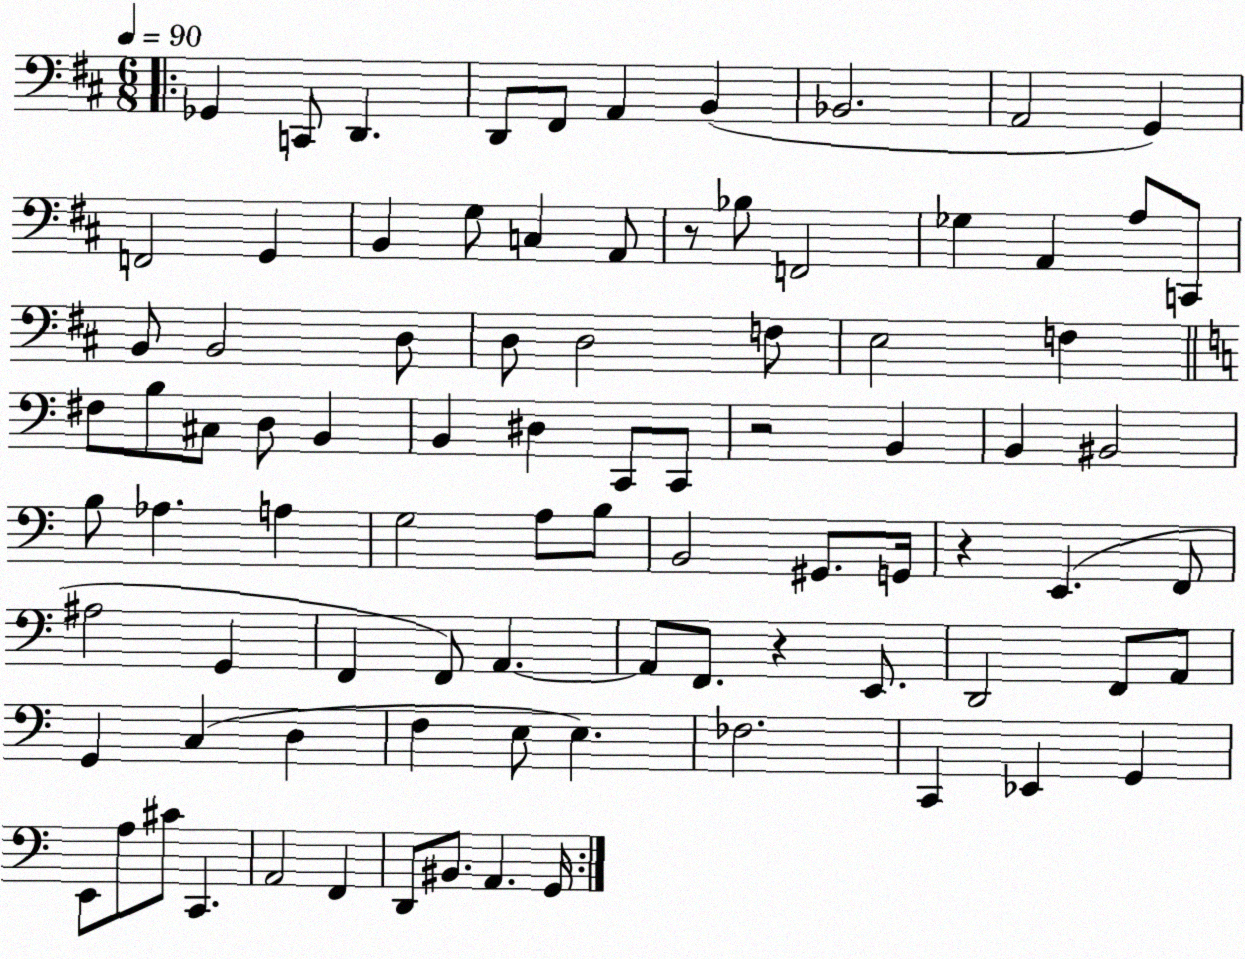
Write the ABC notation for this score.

X:1
T:
M:6/8
L:1/8
Q:1/4=90
K:D clef=bass
|: _G,,2 =C,, D,,3 | D,, F,, A,,2 (B,,2 | _B,,6 | A,,4 G,,2) |
=F,,4 G,,2 | B,,2 G, =C,2 A,, | z _B, =F,,4 | _G,2 A,,2 A, =C,, |
B,, B,,4 D, | D, D,4 =F, | E,4 =F,2 ||
K:Am clef=bass
^F, B, ^C, D, B,,2 | B,,2 ^D,2 C,, C,, | z4 B,,2 | B,,2 ^B,,4 |
B, _A,3 =A,2 | G,4 A, B, | B,,4 ^G,,3/2 =G,,/2 | z2 (E,,3 F,, |
^A,4 G,,2 | F,,2 F,,) A,,3- | A,, F,,3/2 z2 E,,3/2 | D,,4 F,, A,, |
G,,2 (C,2 D,2 | F,2 E, E,3) | _F,6 | C,,2 _E,,2 G,,2 |
E,, A, ^C =C,,3 | A,,4 F,,2 | D,, ^B,,3/2 A,,3 G,,/2 :|